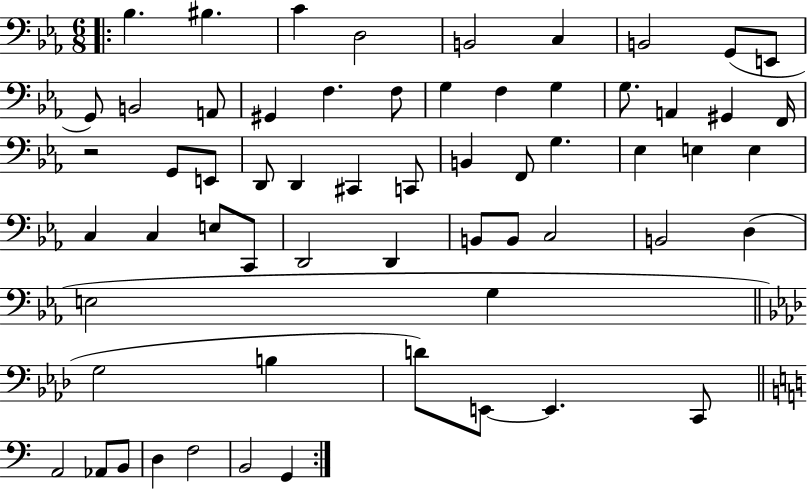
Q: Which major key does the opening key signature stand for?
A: Eb major